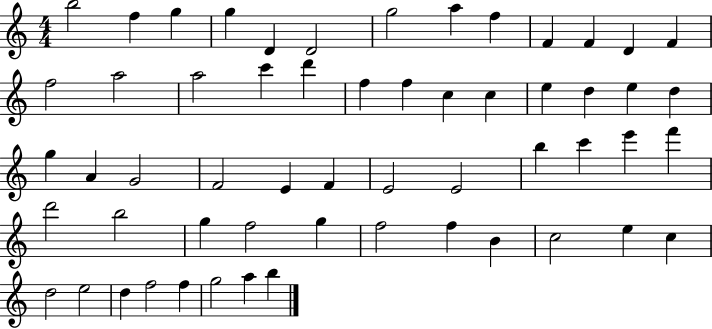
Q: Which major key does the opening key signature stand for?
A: C major